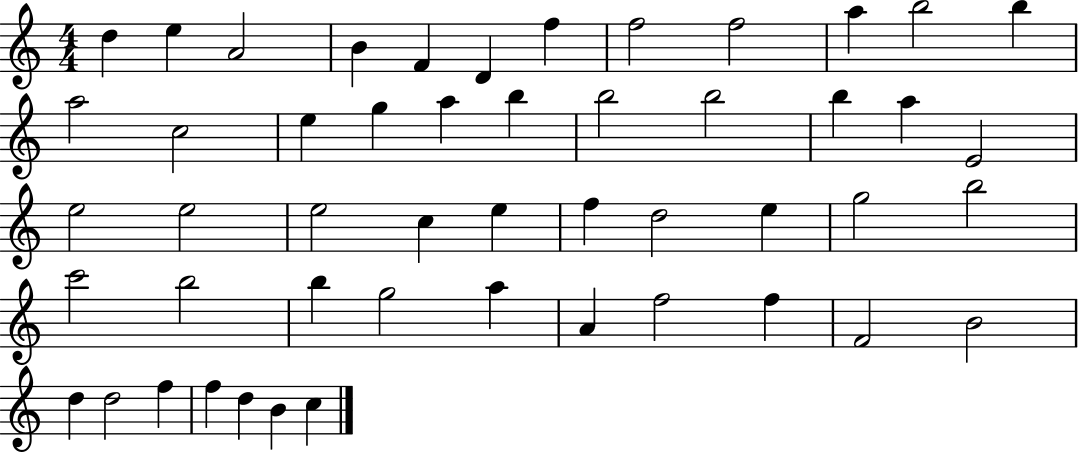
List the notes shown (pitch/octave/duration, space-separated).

D5/q E5/q A4/h B4/q F4/q D4/q F5/q F5/h F5/h A5/q B5/h B5/q A5/h C5/h E5/q G5/q A5/q B5/q B5/h B5/h B5/q A5/q E4/h E5/h E5/h E5/h C5/q E5/q F5/q D5/h E5/q G5/h B5/h C6/h B5/h B5/q G5/h A5/q A4/q F5/h F5/q F4/h B4/h D5/q D5/h F5/q F5/q D5/q B4/q C5/q